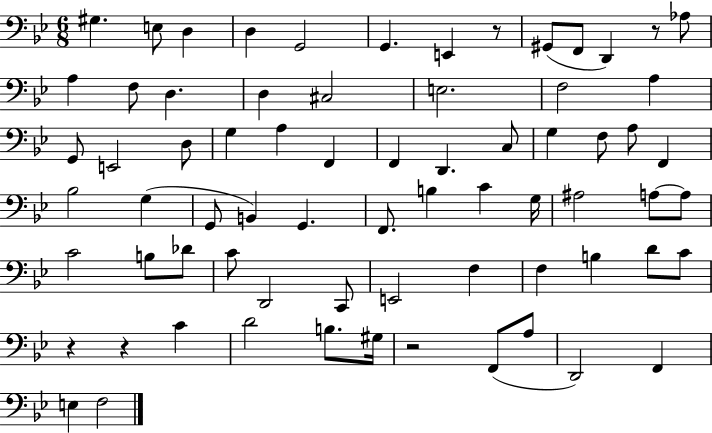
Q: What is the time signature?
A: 6/8